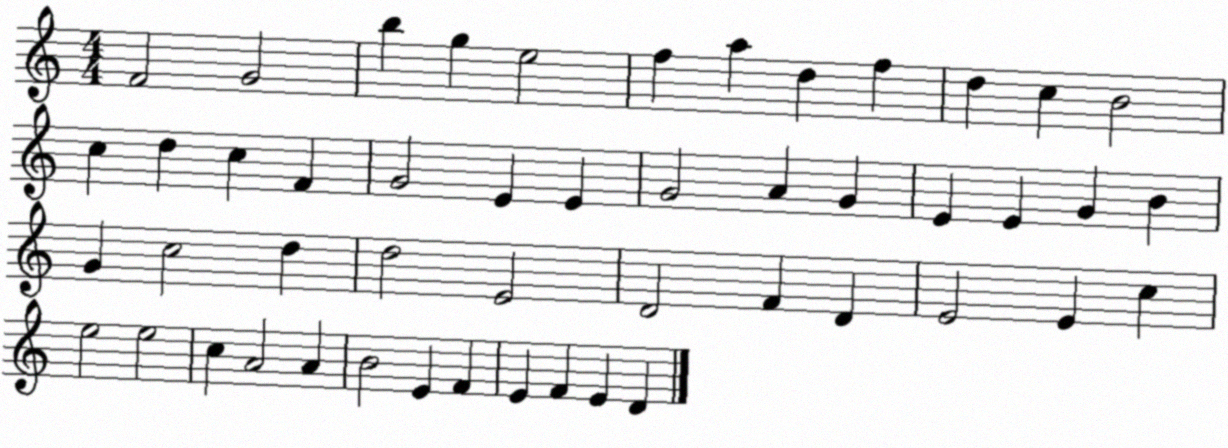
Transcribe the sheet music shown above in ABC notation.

X:1
T:
M:4/4
L:1/8
K:C
F4 G4 | b2 g2 e4 | f2 a2 d2 f2 | d2 c2 B4 |
c2 d2 c2 F2 | G4 E2 E2 | G4 A2 G2 | E2 E2 G2 B2 |
G2 c4 d2 | d4 E4 | D4 F2 D2 | E4 E2 c2 |
e4 e4 | c2 A4 A2 | B4 E2 F2 | E2 F2 E2 D2 |]